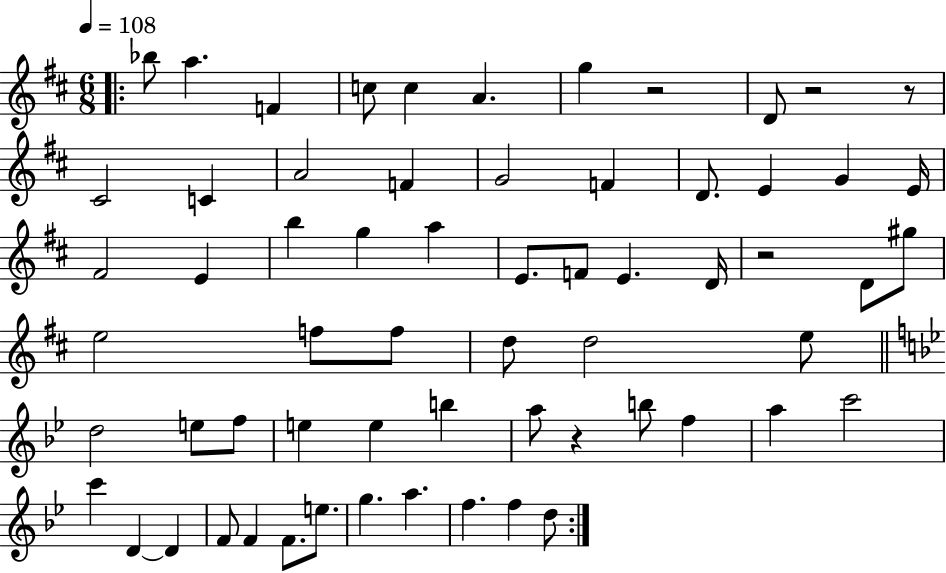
{
  \clef treble
  \numericTimeSignature
  \time 6/8
  \key d \major
  \tempo 4 = 108
  \repeat volta 2 { \bar ".|:" bes''8 a''4. f'4 | c''8 c''4 a'4. | g''4 r2 | d'8 r2 r8 | \break cis'2 c'4 | a'2 f'4 | g'2 f'4 | d'8. e'4 g'4 e'16 | \break fis'2 e'4 | b''4 g''4 a''4 | e'8. f'8 e'4. d'16 | r2 d'8 gis''8 | \break e''2 f''8 f''8 | d''8 d''2 e''8 | \bar "||" \break \key bes \major d''2 e''8 f''8 | e''4 e''4 b''4 | a''8 r4 b''8 f''4 | a''4 c'''2 | \break c'''4 d'4~ d'4 | f'8 f'4 f'8. e''8. | g''4. a''4. | f''4. f''4 d''8 | \break }
}